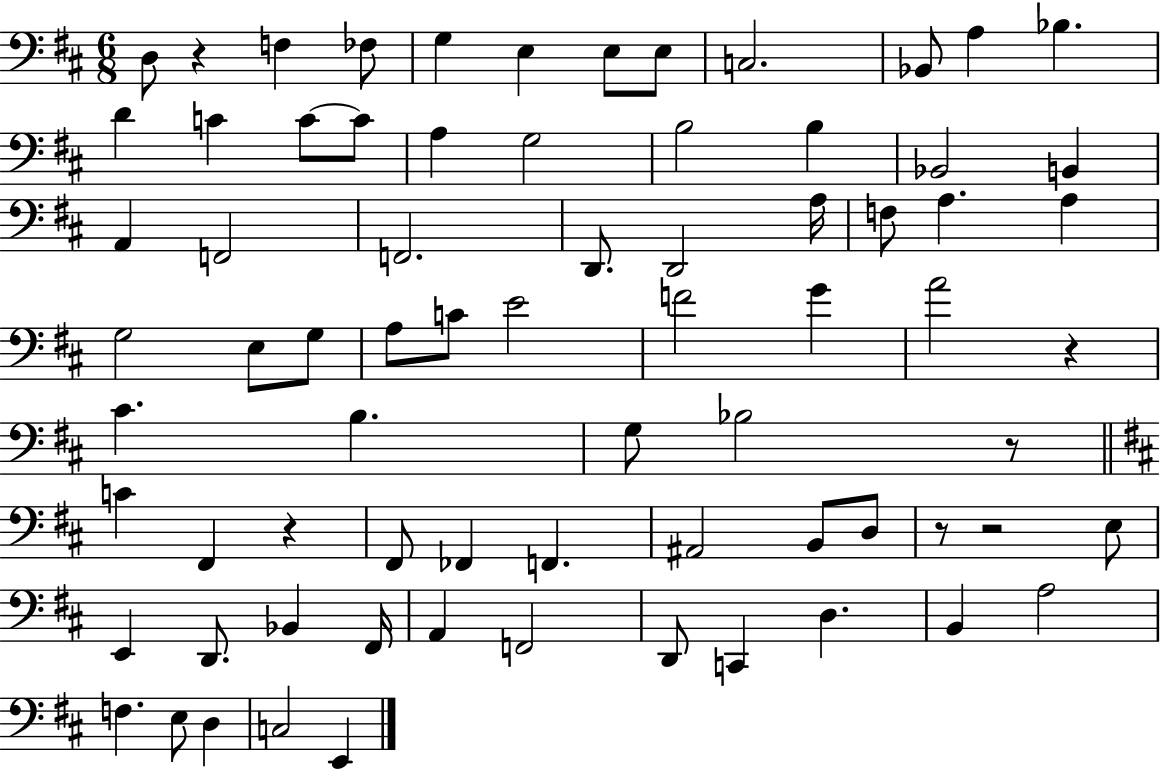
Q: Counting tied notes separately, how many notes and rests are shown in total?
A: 74